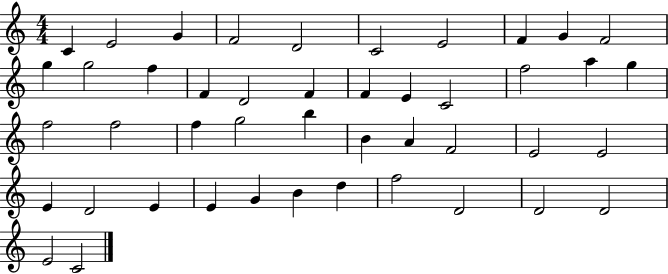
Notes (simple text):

C4/q E4/h G4/q F4/h D4/h C4/h E4/h F4/q G4/q F4/h G5/q G5/h F5/q F4/q D4/h F4/q F4/q E4/q C4/h F5/h A5/q G5/q F5/h F5/h F5/q G5/h B5/q B4/q A4/q F4/h E4/h E4/h E4/q D4/h E4/q E4/q G4/q B4/q D5/q F5/h D4/h D4/h D4/h E4/h C4/h